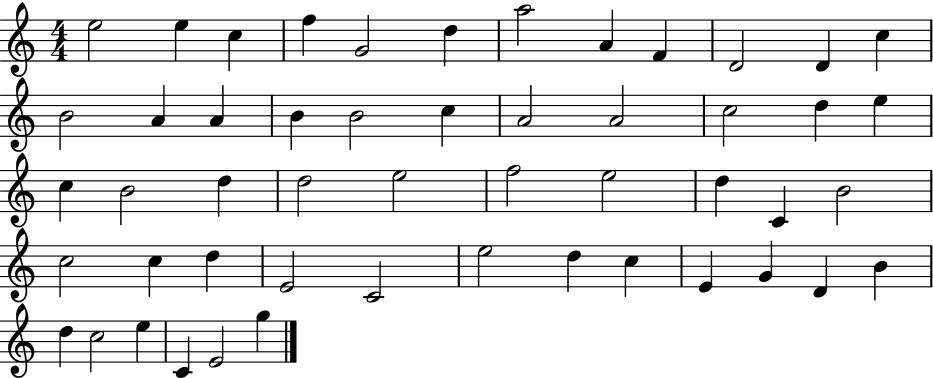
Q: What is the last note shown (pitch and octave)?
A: G5